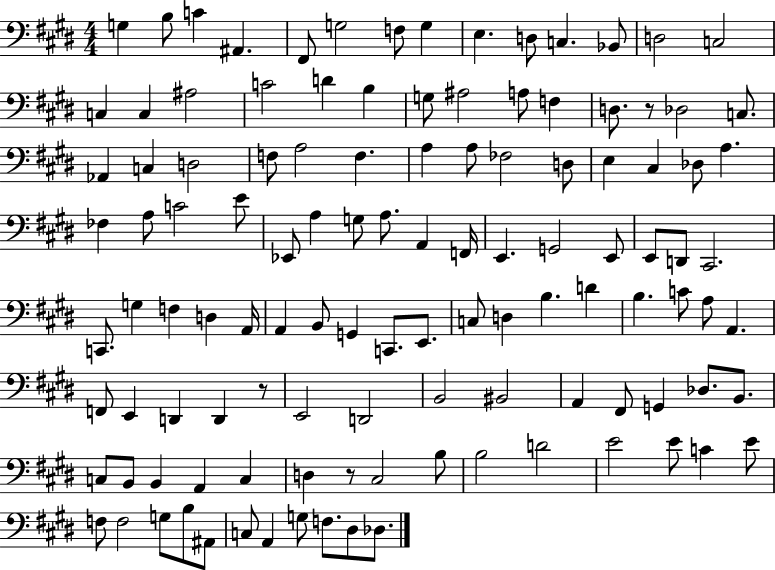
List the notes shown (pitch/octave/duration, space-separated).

G3/q B3/e C4/q A#2/q. F#2/e G3/h F3/e G3/q E3/q. D3/e C3/q. Bb2/e D3/h C3/h C3/q C3/q A#3/h C4/h D4/q B3/q G3/e A#3/h A3/e F3/q D3/e. R/e Db3/h C3/e. Ab2/q C3/q D3/h F3/e A3/h F3/q. A3/q A3/e Fb3/h D3/e E3/q C#3/q Db3/e A3/q. Fb3/q A3/e C4/h E4/e Eb2/e A3/q G3/e A3/e. A2/q F2/s E2/q. G2/h E2/e E2/e D2/e C#2/h. C2/e. G3/q F3/q D3/q A2/s A2/q B2/e G2/q C2/e. E2/e. C3/e D3/q B3/q. D4/q B3/q. C4/e A3/e A2/q. F2/e E2/q D2/q D2/q R/e E2/h D2/h B2/h B#2/h A2/q F#2/e G2/q Db3/e. B2/e. C3/e B2/e B2/q A2/q C3/q D3/q R/e C#3/h B3/e B3/h D4/h E4/h E4/e C4/q E4/e F3/e F3/h G3/e B3/e A#2/e C3/e A2/q G3/e F3/e. D#3/e Db3/e.